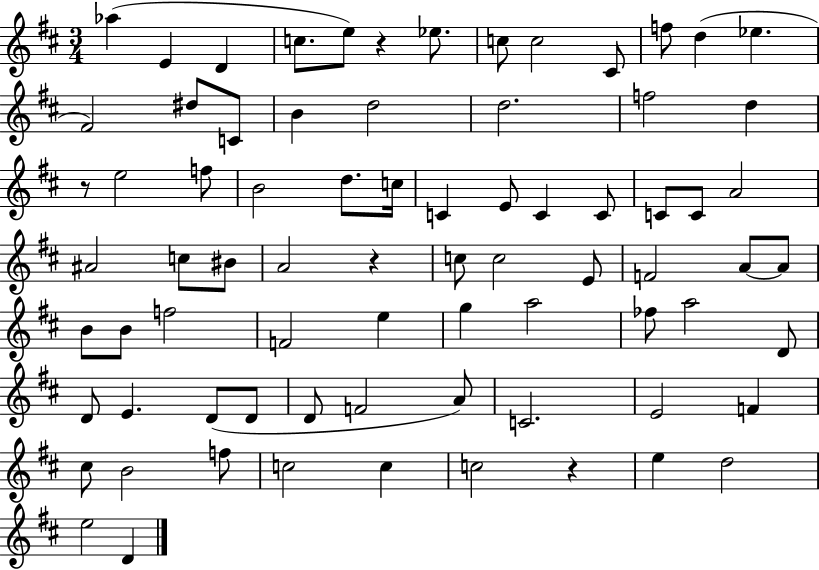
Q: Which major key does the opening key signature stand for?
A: D major